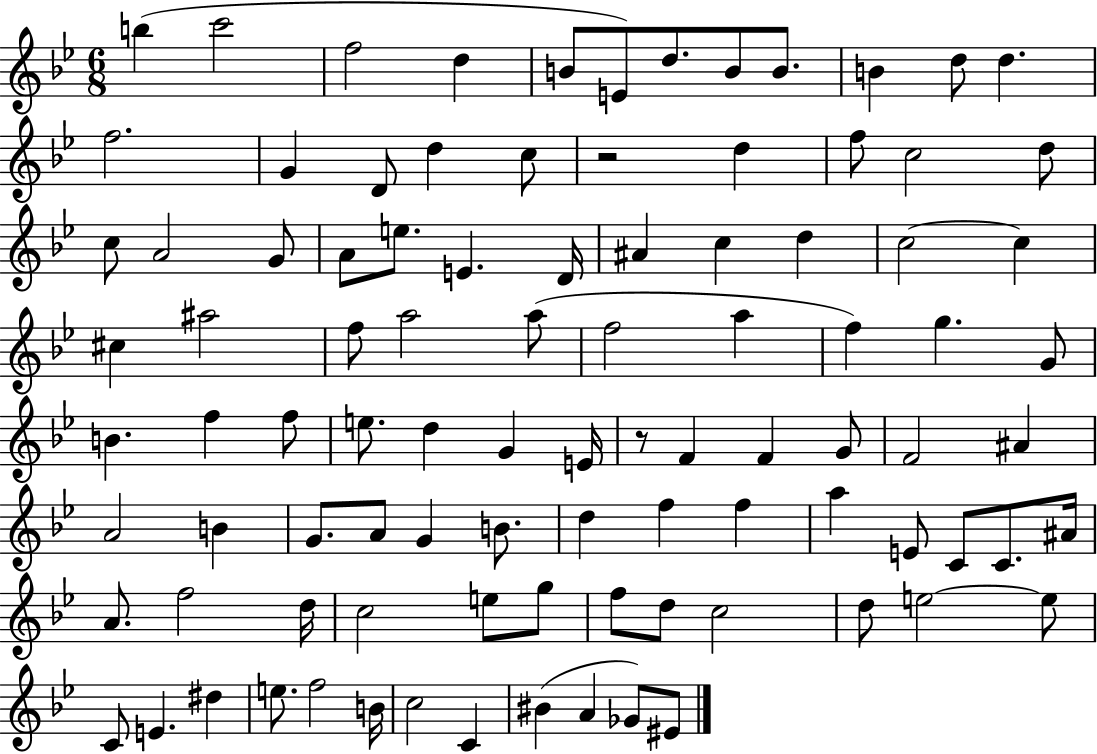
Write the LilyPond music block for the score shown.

{
  \clef treble
  \numericTimeSignature
  \time 6/8
  \key bes \major
  b''4( c'''2 | f''2 d''4 | b'8 e'8) d''8. b'8 b'8. | b'4 d''8 d''4. | \break f''2. | g'4 d'8 d''4 c''8 | r2 d''4 | f''8 c''2 d''8 | \break c''8 a'2 g'8 | a'8 e''8. e'4. d'16 | ais'4 c''4 d''4 | c''2~ c''4 | \break cis''4 ais''2 | f''8 a''2 a''8( | f''2 a''4 | f''4) g''4. g'8 | \break b'4. f''4 f''8 | e''8. d''4 g'4 e'16 | r8 f'4 f'4 g'8 | f'2 ais'4 | \break a'2 b'4 | g'8. a'8 g'4 b'8. | d''4 f''4 f''4 | a''4 e'8 c'8 c'8. ais'16 | \break a'8. f''2 d''16 | c''2 e''8 g''8 | f''8 d''8 c''2 | d''8 e''2~ e''8 | \break c'8 e'4. dis''4 | e''8. f''2 b'16 | c''2 c'4 | bis'4( a'4 ges'8) eis'8 | \break \bar "|."
}